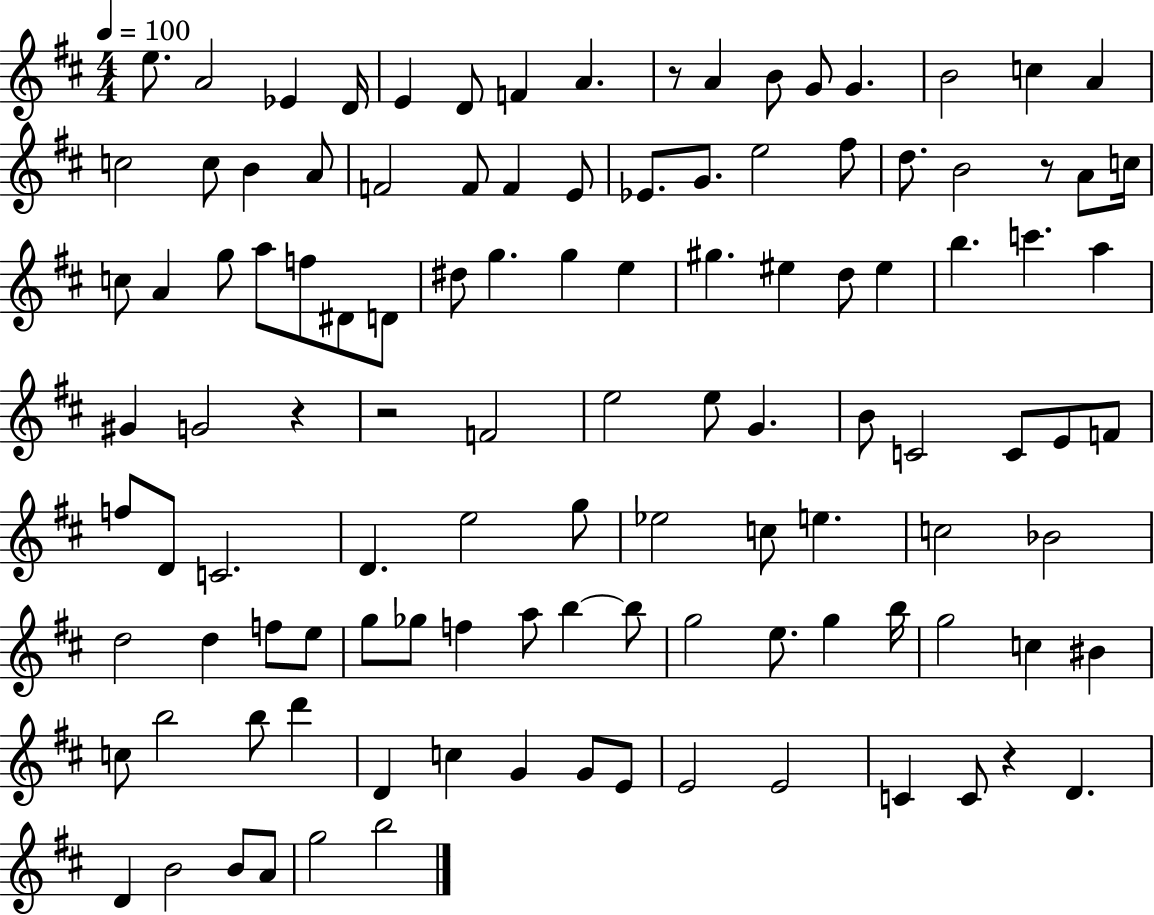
{
  \clef treble
  \numericTimeSignature
  \time 4/4
  \key d \major
  \tempo 4 = 100
  e''8. a'2 ees'4 d'16 | e'4 d'8 f'4 a'4. | r8 a'4 b'8 g'8 g'4. | b'2 c''4 a'4 | \break c''2 c''8 b'4 a'8 | f'2 f'8 f'4 e'8 | ees'8. g'8. e''2 fis''8 | d''8. b'2 r8 a'8 c''16 | \break c''8 a'4 g''8 a''8 f''8 dis'8 d'8 | dis''8 g''4. g''4 e''4 | gis''4. eis''4 d''8 eis''4 | b''4. c'''4. a''4 | \break gis'4 g'2 r4 | r2 f'2 | e''2 e''8 g'4. | b'8 c'2 c'8 e'8 f'8 | \break f''8 d'8 c'2. | d'4. e''2 g''8 | ees''2 c''8 e''4. | c''2 bes'2 | \break d''2 d''4 f''8 e''8 | g''8 ges''8 f''4 a''8 b''4~ b''8 | g''2 e''8. g''4 b''16 | g''2 c''4 bis'4 | \break c''8 b''2 b''8 d'''4 | d'4 c''4 g'4 g'8 e'8 | e'2 e'2 | c'4 c'8 r4 d'4. | \break d'4 b'2 b'8 a'8 | g''2 b''2 | \bar "|."
}